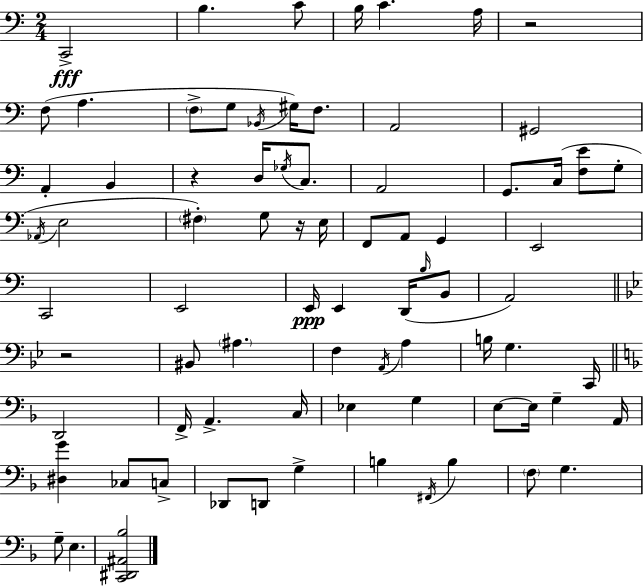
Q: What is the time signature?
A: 2/4